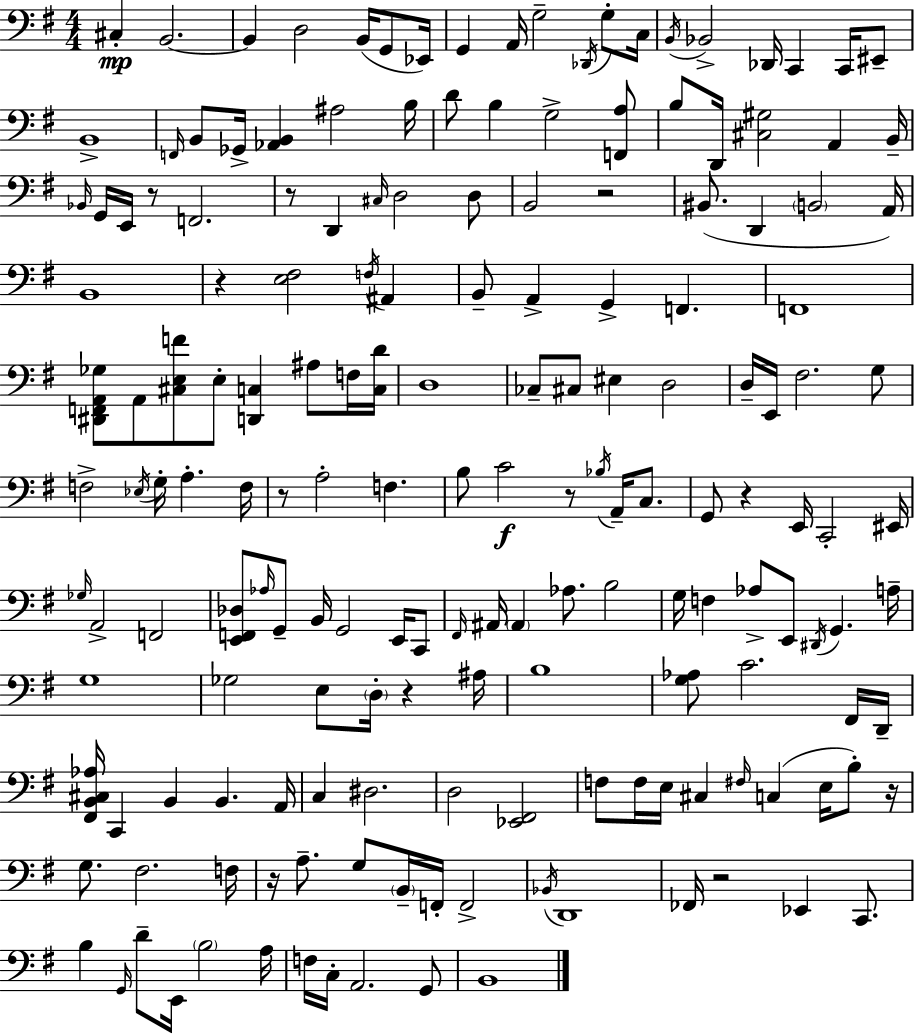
C#3/q B2/h. B2/q D3/h B2/s G2/e Eb2/s G2/q A2/s G3/h {Db2/s} G3/e C3/s {B2/s} Bb2/h Db2/s C2/q C2/s E#2/e B2/w {F2/s} B2/e Gb2/s [Ab2,B2]/q A#3/h B3/s D4/e B3/q G3/h [F2,A3]/e B3/e D2/s [C#3,G#3]/h A2/q B2/s {Bb2/s} G2/s E2/s R/e F2/h. R/e D2/q {C#3/s} D3/h D3/e B2/h R/h B#2/e. D2/q B2/h A2/s B2/w R/q [E3,F#3]/h {F3/s} A#2/q B2/e A2/q G2/q F2/q. F2/w [D#2,F2,A2,Gb3]/e A2/e [C#3,E3,F4]/e E3/e [D2,C3]/q A#3/e F3/s [C3,D4]/s D3/w Cb3/e C#3/e E#3/q D3/h D3/s E2/s F#3/h. G3/e F3/h {Eb3/s} G3/s A3/q. F3/s R/e A3/h F3/q. B3/e C4/h R/e {Bb3/s} A2/s C3/e. G2/e R/q E2/s C2/h E#2/s {Gb3/s} A2/h F2/h [E2,F2,Db3]/e {Ab3/s} G2/e B2/s G2/h E2/s C2/e {F#2/s} A#2/s A#2/q Ab3/e. B3/h G3/s F3/q Ab3/e E2/e {D#2/s} G2/q. A3/s G3/w Gb3/h E3/e D3/s R/q A#3/s B3/w [G3,Ab3]/e C4/h. F#2/s D2/s [F#2,B2,C#3,Ab3]/s C2/q B2/q B2/q. A2/s C3/q D#3/h. D3/h [Eb2,F#2]/h F3/e F3/s E3/s C#3/q {F#3/s} C3/q E3/s B3/e R/s G3/e. F#3/h. F3/s R/s A3/e. G3/e B2/s F2/s F2/h {Bb2/s} D2/w Fb2/s R/h Eb2/q C2/e. B3/q {G2/s} D4/e E2/s B3/h A3/s F3/s C3/s A2/h. G2/e B2/w